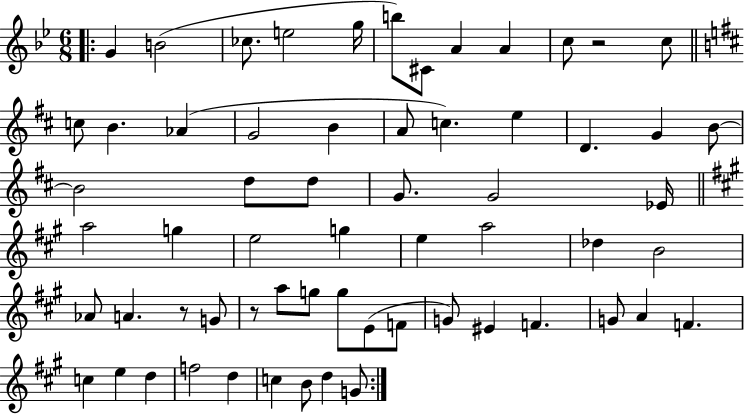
G4/q B4/h Cb5/e. E5/h G5/s B5/e C#4/e A4/q A4/q C5/e R/h C5/e C5/e B4/q. Ab4/q G4/h B4/q A4/e C5/q. E5/q D4/q. G4/q B4/e B4/h D5/e D5/e G4/e. G4/h Eb4/s A5/h G5/q E5/h G5/q E5/q A5/h Db5/q B4/h Ab4/e A4/q. R/e G4/e R/e A5/e G5/e G5/e E4/e F4/e G4/e E#4/q F4/q. G4/e A4/q F4/q. C5/q E5/q D5/q F5/h D5/q C5/q B4/e D5/q G4/e